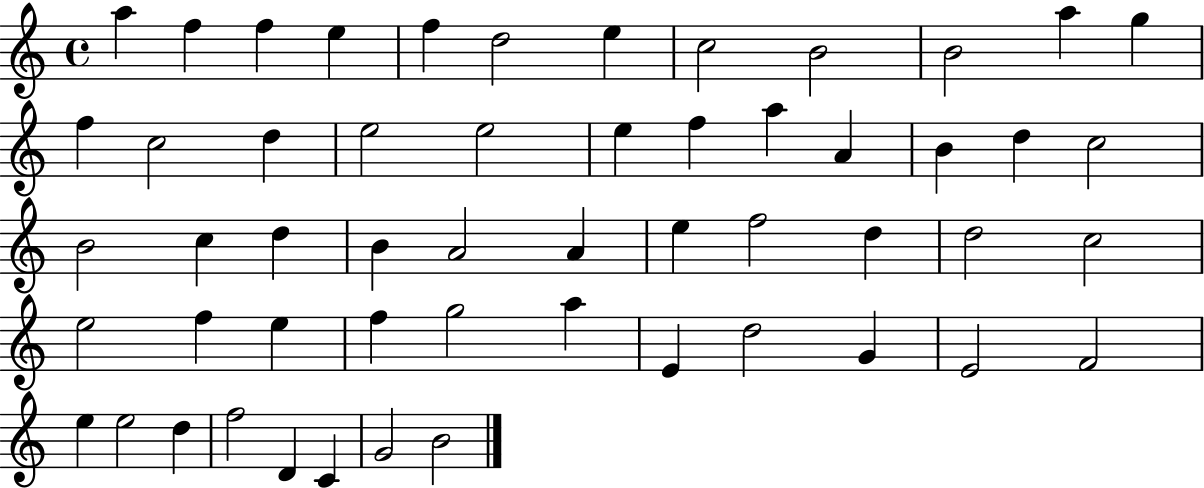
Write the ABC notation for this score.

X:1
T:
M:C
L:1/8
K:C
a2 f2 f2 e2 | f2 d4 e2 | c4 B4 | B4 a2 g2 |
f2 c4 d2 | e4 e4 | e2 f2 a2 A2 | B2 d2 c4 |
B4 c2 d2 | B2 A4 A2 | e2 f4 d2 | d4 c4 |
e4 f2 e2 | f2 g4 a2 | E2 d4 G2 | E4 F4 |
e2 e4 d2 | f4 D2 C2 | G4 B4 |]